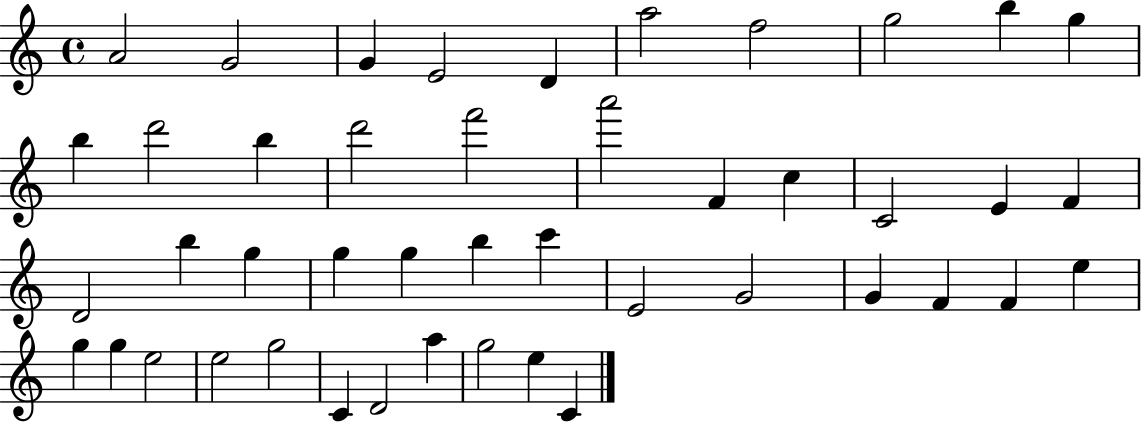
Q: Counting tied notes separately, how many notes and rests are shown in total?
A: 45